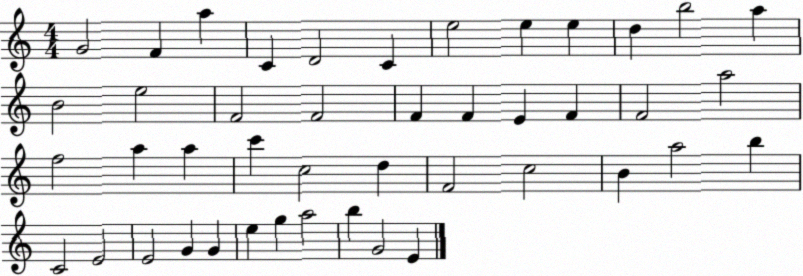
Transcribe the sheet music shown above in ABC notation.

X:1
T:
M:4/4
L:1/8
K:C
G4 F2 a2 | C2 D4 C2 | e4 e2 e2 | d2 b4 a2 |
B4 e4 | F4 F4 | F2 F2 E2 F2 | F4 a4 |
f4 a2 a2 | c'2 c4 d2 | F4 c4 | B2 a4 b2 |
C4 E4 | E4 G2 G2 | e2 g2 a4 | b2 G4 E2 |]